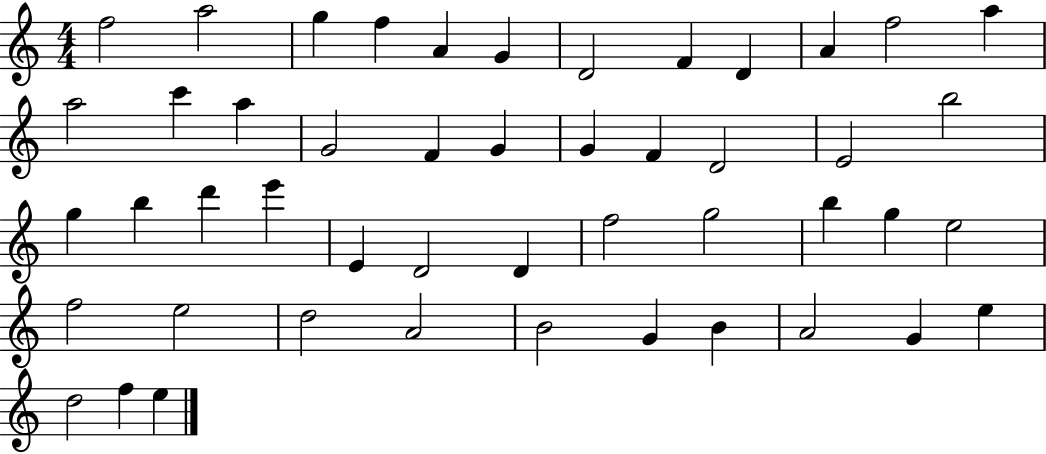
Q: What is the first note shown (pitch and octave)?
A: F5